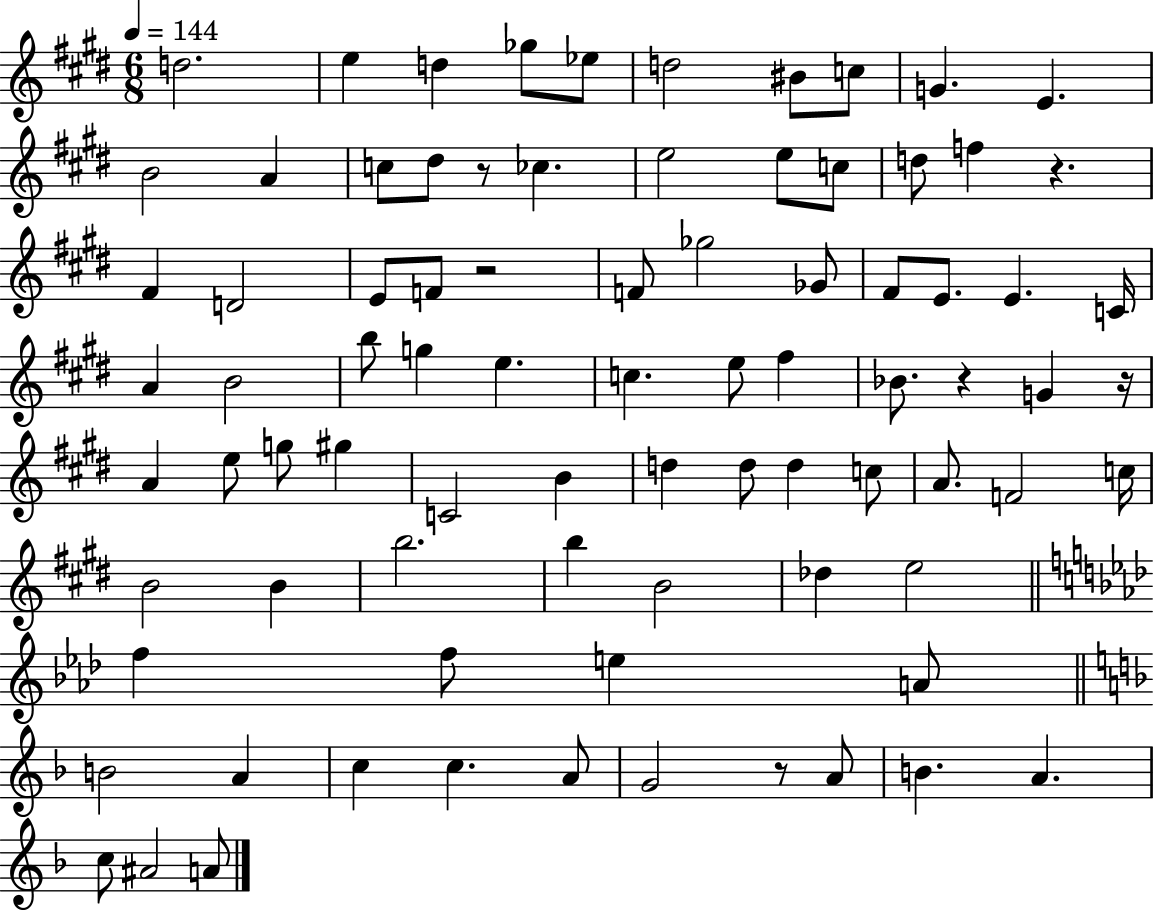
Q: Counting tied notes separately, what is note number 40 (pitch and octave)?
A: Bb4